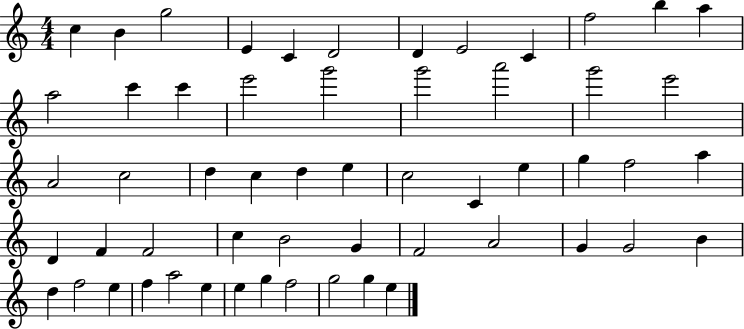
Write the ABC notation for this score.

X:1
T:
M:4/4
L:1/8
K:C
c2 B2 g4 | E2 C2 D4 | D2 E4 C2 | f4 b2 a2 |
a4 c'2 c'2 | e'4 g'4 | g'4 a'4 | g'4 e'4 |
A4 c4 | d2 c2 d2 e2 | c4 C2 e2 | g2 f4 a2 |
D2 F2 F4 | c2 B4 G2 | F4 A4 | G2 G4 B2 |
d2 f4 e2 | f2 a4 e2 | e2 g2 f4 | g4 g2 e2 |]